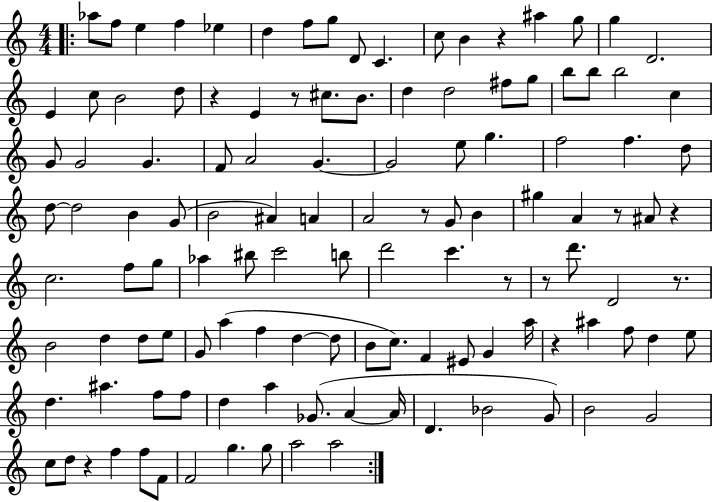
{
  \clef treble
  \numericTimeSignature
  \time 4/4
  \key c \major
  \repeat volta 2 { \bar ".|:" aes''8 f''8 e''4 f''4 ees''4 | d''4 f''8 g''8 d'8 c'4. | c''8 b'4 r4 ais''4 g''8 | g''4 d'2. | \break e'4 c''8 b'2 d''8 | r4 e'4 r8 cis''8. b'8. | d''4 d''2 fis''8 g''8 | b''8 b''8 b''2 c''4 | \break g'8 g'2 g'4. | f'8 a'2 g'4.~ | g'2 e''8 g''4. | f''2 f''4. d''8 | \break d''8~ d''2 b'4 g'8( | b'2 ais'4) a'4 | a'2 r8 g'8 b'4 | gis''4 a'4 r8 ais'8 r4 | \break c''2. f''8 g''8 | aes''4 bis''8 c'''2 b''8 | d'''2 c'''4. r8 | r8 d'''8. d'2 r8. | \break b'2 d''4 d''8 e''8 | g'8 a''4( f''4 d''4~ d''8 | b'8 c''8.) f'4 eis'8 g'4 a''16 | r4 ais''4 f''8 d''4 e''8 | \break d''4. ais''4. f''8 f''8 | d''4 a''4 ges'8.( a'4~ a'16 | d'4. bes'2 g'8) | b'2 g'2 | \break c''8 d''8 r4 f''4 f''8 f'8 | f'2 g''4. g''8 | a''2 a''2 | }
}